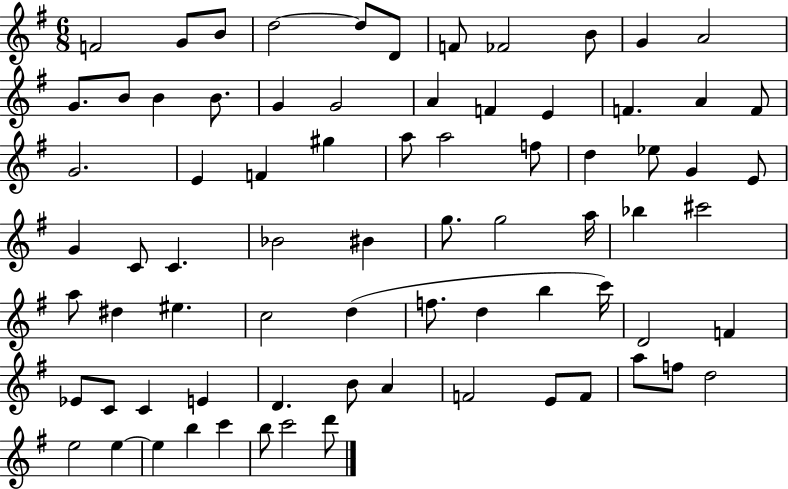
{
  \clef treble
  \numericTimeSignature
  \time 6/8
  \key g \major
  f'2 g'8 b'8 | d''2~ d''8 d'8 | f'8 fes'2 b'8 | g'4 a'2 | \break g'8. b'8 b'4 b'8. | g'4 g'2 | a'4 f'4 e'4 | f'4. a'4 f'8 | \break g'2. | e'4 f'4 gis''4 | a''8 a''2 f''8 | d''4 ees''8 g'4 e'8 | \break g'4 c'8 c'4. | bes'2 bis'4 | g''8. g''2 a''16 | bes''4 cis'''2 | \break a''8 dis''4 eis''4. | c''2 d''4( | f''8. d''4 b''4 c'''16) | d'2 f'4 | \break ees'8 c'8 c'4 e'4 | d'4. b'8 a'4 | f'2 e'8 f'8 | a''8 f''8 d''2 | \break e''2 e''4~ | e''4 b''4 c'''4 | b''8 c'''2 d'''8 | \bar "|."
}